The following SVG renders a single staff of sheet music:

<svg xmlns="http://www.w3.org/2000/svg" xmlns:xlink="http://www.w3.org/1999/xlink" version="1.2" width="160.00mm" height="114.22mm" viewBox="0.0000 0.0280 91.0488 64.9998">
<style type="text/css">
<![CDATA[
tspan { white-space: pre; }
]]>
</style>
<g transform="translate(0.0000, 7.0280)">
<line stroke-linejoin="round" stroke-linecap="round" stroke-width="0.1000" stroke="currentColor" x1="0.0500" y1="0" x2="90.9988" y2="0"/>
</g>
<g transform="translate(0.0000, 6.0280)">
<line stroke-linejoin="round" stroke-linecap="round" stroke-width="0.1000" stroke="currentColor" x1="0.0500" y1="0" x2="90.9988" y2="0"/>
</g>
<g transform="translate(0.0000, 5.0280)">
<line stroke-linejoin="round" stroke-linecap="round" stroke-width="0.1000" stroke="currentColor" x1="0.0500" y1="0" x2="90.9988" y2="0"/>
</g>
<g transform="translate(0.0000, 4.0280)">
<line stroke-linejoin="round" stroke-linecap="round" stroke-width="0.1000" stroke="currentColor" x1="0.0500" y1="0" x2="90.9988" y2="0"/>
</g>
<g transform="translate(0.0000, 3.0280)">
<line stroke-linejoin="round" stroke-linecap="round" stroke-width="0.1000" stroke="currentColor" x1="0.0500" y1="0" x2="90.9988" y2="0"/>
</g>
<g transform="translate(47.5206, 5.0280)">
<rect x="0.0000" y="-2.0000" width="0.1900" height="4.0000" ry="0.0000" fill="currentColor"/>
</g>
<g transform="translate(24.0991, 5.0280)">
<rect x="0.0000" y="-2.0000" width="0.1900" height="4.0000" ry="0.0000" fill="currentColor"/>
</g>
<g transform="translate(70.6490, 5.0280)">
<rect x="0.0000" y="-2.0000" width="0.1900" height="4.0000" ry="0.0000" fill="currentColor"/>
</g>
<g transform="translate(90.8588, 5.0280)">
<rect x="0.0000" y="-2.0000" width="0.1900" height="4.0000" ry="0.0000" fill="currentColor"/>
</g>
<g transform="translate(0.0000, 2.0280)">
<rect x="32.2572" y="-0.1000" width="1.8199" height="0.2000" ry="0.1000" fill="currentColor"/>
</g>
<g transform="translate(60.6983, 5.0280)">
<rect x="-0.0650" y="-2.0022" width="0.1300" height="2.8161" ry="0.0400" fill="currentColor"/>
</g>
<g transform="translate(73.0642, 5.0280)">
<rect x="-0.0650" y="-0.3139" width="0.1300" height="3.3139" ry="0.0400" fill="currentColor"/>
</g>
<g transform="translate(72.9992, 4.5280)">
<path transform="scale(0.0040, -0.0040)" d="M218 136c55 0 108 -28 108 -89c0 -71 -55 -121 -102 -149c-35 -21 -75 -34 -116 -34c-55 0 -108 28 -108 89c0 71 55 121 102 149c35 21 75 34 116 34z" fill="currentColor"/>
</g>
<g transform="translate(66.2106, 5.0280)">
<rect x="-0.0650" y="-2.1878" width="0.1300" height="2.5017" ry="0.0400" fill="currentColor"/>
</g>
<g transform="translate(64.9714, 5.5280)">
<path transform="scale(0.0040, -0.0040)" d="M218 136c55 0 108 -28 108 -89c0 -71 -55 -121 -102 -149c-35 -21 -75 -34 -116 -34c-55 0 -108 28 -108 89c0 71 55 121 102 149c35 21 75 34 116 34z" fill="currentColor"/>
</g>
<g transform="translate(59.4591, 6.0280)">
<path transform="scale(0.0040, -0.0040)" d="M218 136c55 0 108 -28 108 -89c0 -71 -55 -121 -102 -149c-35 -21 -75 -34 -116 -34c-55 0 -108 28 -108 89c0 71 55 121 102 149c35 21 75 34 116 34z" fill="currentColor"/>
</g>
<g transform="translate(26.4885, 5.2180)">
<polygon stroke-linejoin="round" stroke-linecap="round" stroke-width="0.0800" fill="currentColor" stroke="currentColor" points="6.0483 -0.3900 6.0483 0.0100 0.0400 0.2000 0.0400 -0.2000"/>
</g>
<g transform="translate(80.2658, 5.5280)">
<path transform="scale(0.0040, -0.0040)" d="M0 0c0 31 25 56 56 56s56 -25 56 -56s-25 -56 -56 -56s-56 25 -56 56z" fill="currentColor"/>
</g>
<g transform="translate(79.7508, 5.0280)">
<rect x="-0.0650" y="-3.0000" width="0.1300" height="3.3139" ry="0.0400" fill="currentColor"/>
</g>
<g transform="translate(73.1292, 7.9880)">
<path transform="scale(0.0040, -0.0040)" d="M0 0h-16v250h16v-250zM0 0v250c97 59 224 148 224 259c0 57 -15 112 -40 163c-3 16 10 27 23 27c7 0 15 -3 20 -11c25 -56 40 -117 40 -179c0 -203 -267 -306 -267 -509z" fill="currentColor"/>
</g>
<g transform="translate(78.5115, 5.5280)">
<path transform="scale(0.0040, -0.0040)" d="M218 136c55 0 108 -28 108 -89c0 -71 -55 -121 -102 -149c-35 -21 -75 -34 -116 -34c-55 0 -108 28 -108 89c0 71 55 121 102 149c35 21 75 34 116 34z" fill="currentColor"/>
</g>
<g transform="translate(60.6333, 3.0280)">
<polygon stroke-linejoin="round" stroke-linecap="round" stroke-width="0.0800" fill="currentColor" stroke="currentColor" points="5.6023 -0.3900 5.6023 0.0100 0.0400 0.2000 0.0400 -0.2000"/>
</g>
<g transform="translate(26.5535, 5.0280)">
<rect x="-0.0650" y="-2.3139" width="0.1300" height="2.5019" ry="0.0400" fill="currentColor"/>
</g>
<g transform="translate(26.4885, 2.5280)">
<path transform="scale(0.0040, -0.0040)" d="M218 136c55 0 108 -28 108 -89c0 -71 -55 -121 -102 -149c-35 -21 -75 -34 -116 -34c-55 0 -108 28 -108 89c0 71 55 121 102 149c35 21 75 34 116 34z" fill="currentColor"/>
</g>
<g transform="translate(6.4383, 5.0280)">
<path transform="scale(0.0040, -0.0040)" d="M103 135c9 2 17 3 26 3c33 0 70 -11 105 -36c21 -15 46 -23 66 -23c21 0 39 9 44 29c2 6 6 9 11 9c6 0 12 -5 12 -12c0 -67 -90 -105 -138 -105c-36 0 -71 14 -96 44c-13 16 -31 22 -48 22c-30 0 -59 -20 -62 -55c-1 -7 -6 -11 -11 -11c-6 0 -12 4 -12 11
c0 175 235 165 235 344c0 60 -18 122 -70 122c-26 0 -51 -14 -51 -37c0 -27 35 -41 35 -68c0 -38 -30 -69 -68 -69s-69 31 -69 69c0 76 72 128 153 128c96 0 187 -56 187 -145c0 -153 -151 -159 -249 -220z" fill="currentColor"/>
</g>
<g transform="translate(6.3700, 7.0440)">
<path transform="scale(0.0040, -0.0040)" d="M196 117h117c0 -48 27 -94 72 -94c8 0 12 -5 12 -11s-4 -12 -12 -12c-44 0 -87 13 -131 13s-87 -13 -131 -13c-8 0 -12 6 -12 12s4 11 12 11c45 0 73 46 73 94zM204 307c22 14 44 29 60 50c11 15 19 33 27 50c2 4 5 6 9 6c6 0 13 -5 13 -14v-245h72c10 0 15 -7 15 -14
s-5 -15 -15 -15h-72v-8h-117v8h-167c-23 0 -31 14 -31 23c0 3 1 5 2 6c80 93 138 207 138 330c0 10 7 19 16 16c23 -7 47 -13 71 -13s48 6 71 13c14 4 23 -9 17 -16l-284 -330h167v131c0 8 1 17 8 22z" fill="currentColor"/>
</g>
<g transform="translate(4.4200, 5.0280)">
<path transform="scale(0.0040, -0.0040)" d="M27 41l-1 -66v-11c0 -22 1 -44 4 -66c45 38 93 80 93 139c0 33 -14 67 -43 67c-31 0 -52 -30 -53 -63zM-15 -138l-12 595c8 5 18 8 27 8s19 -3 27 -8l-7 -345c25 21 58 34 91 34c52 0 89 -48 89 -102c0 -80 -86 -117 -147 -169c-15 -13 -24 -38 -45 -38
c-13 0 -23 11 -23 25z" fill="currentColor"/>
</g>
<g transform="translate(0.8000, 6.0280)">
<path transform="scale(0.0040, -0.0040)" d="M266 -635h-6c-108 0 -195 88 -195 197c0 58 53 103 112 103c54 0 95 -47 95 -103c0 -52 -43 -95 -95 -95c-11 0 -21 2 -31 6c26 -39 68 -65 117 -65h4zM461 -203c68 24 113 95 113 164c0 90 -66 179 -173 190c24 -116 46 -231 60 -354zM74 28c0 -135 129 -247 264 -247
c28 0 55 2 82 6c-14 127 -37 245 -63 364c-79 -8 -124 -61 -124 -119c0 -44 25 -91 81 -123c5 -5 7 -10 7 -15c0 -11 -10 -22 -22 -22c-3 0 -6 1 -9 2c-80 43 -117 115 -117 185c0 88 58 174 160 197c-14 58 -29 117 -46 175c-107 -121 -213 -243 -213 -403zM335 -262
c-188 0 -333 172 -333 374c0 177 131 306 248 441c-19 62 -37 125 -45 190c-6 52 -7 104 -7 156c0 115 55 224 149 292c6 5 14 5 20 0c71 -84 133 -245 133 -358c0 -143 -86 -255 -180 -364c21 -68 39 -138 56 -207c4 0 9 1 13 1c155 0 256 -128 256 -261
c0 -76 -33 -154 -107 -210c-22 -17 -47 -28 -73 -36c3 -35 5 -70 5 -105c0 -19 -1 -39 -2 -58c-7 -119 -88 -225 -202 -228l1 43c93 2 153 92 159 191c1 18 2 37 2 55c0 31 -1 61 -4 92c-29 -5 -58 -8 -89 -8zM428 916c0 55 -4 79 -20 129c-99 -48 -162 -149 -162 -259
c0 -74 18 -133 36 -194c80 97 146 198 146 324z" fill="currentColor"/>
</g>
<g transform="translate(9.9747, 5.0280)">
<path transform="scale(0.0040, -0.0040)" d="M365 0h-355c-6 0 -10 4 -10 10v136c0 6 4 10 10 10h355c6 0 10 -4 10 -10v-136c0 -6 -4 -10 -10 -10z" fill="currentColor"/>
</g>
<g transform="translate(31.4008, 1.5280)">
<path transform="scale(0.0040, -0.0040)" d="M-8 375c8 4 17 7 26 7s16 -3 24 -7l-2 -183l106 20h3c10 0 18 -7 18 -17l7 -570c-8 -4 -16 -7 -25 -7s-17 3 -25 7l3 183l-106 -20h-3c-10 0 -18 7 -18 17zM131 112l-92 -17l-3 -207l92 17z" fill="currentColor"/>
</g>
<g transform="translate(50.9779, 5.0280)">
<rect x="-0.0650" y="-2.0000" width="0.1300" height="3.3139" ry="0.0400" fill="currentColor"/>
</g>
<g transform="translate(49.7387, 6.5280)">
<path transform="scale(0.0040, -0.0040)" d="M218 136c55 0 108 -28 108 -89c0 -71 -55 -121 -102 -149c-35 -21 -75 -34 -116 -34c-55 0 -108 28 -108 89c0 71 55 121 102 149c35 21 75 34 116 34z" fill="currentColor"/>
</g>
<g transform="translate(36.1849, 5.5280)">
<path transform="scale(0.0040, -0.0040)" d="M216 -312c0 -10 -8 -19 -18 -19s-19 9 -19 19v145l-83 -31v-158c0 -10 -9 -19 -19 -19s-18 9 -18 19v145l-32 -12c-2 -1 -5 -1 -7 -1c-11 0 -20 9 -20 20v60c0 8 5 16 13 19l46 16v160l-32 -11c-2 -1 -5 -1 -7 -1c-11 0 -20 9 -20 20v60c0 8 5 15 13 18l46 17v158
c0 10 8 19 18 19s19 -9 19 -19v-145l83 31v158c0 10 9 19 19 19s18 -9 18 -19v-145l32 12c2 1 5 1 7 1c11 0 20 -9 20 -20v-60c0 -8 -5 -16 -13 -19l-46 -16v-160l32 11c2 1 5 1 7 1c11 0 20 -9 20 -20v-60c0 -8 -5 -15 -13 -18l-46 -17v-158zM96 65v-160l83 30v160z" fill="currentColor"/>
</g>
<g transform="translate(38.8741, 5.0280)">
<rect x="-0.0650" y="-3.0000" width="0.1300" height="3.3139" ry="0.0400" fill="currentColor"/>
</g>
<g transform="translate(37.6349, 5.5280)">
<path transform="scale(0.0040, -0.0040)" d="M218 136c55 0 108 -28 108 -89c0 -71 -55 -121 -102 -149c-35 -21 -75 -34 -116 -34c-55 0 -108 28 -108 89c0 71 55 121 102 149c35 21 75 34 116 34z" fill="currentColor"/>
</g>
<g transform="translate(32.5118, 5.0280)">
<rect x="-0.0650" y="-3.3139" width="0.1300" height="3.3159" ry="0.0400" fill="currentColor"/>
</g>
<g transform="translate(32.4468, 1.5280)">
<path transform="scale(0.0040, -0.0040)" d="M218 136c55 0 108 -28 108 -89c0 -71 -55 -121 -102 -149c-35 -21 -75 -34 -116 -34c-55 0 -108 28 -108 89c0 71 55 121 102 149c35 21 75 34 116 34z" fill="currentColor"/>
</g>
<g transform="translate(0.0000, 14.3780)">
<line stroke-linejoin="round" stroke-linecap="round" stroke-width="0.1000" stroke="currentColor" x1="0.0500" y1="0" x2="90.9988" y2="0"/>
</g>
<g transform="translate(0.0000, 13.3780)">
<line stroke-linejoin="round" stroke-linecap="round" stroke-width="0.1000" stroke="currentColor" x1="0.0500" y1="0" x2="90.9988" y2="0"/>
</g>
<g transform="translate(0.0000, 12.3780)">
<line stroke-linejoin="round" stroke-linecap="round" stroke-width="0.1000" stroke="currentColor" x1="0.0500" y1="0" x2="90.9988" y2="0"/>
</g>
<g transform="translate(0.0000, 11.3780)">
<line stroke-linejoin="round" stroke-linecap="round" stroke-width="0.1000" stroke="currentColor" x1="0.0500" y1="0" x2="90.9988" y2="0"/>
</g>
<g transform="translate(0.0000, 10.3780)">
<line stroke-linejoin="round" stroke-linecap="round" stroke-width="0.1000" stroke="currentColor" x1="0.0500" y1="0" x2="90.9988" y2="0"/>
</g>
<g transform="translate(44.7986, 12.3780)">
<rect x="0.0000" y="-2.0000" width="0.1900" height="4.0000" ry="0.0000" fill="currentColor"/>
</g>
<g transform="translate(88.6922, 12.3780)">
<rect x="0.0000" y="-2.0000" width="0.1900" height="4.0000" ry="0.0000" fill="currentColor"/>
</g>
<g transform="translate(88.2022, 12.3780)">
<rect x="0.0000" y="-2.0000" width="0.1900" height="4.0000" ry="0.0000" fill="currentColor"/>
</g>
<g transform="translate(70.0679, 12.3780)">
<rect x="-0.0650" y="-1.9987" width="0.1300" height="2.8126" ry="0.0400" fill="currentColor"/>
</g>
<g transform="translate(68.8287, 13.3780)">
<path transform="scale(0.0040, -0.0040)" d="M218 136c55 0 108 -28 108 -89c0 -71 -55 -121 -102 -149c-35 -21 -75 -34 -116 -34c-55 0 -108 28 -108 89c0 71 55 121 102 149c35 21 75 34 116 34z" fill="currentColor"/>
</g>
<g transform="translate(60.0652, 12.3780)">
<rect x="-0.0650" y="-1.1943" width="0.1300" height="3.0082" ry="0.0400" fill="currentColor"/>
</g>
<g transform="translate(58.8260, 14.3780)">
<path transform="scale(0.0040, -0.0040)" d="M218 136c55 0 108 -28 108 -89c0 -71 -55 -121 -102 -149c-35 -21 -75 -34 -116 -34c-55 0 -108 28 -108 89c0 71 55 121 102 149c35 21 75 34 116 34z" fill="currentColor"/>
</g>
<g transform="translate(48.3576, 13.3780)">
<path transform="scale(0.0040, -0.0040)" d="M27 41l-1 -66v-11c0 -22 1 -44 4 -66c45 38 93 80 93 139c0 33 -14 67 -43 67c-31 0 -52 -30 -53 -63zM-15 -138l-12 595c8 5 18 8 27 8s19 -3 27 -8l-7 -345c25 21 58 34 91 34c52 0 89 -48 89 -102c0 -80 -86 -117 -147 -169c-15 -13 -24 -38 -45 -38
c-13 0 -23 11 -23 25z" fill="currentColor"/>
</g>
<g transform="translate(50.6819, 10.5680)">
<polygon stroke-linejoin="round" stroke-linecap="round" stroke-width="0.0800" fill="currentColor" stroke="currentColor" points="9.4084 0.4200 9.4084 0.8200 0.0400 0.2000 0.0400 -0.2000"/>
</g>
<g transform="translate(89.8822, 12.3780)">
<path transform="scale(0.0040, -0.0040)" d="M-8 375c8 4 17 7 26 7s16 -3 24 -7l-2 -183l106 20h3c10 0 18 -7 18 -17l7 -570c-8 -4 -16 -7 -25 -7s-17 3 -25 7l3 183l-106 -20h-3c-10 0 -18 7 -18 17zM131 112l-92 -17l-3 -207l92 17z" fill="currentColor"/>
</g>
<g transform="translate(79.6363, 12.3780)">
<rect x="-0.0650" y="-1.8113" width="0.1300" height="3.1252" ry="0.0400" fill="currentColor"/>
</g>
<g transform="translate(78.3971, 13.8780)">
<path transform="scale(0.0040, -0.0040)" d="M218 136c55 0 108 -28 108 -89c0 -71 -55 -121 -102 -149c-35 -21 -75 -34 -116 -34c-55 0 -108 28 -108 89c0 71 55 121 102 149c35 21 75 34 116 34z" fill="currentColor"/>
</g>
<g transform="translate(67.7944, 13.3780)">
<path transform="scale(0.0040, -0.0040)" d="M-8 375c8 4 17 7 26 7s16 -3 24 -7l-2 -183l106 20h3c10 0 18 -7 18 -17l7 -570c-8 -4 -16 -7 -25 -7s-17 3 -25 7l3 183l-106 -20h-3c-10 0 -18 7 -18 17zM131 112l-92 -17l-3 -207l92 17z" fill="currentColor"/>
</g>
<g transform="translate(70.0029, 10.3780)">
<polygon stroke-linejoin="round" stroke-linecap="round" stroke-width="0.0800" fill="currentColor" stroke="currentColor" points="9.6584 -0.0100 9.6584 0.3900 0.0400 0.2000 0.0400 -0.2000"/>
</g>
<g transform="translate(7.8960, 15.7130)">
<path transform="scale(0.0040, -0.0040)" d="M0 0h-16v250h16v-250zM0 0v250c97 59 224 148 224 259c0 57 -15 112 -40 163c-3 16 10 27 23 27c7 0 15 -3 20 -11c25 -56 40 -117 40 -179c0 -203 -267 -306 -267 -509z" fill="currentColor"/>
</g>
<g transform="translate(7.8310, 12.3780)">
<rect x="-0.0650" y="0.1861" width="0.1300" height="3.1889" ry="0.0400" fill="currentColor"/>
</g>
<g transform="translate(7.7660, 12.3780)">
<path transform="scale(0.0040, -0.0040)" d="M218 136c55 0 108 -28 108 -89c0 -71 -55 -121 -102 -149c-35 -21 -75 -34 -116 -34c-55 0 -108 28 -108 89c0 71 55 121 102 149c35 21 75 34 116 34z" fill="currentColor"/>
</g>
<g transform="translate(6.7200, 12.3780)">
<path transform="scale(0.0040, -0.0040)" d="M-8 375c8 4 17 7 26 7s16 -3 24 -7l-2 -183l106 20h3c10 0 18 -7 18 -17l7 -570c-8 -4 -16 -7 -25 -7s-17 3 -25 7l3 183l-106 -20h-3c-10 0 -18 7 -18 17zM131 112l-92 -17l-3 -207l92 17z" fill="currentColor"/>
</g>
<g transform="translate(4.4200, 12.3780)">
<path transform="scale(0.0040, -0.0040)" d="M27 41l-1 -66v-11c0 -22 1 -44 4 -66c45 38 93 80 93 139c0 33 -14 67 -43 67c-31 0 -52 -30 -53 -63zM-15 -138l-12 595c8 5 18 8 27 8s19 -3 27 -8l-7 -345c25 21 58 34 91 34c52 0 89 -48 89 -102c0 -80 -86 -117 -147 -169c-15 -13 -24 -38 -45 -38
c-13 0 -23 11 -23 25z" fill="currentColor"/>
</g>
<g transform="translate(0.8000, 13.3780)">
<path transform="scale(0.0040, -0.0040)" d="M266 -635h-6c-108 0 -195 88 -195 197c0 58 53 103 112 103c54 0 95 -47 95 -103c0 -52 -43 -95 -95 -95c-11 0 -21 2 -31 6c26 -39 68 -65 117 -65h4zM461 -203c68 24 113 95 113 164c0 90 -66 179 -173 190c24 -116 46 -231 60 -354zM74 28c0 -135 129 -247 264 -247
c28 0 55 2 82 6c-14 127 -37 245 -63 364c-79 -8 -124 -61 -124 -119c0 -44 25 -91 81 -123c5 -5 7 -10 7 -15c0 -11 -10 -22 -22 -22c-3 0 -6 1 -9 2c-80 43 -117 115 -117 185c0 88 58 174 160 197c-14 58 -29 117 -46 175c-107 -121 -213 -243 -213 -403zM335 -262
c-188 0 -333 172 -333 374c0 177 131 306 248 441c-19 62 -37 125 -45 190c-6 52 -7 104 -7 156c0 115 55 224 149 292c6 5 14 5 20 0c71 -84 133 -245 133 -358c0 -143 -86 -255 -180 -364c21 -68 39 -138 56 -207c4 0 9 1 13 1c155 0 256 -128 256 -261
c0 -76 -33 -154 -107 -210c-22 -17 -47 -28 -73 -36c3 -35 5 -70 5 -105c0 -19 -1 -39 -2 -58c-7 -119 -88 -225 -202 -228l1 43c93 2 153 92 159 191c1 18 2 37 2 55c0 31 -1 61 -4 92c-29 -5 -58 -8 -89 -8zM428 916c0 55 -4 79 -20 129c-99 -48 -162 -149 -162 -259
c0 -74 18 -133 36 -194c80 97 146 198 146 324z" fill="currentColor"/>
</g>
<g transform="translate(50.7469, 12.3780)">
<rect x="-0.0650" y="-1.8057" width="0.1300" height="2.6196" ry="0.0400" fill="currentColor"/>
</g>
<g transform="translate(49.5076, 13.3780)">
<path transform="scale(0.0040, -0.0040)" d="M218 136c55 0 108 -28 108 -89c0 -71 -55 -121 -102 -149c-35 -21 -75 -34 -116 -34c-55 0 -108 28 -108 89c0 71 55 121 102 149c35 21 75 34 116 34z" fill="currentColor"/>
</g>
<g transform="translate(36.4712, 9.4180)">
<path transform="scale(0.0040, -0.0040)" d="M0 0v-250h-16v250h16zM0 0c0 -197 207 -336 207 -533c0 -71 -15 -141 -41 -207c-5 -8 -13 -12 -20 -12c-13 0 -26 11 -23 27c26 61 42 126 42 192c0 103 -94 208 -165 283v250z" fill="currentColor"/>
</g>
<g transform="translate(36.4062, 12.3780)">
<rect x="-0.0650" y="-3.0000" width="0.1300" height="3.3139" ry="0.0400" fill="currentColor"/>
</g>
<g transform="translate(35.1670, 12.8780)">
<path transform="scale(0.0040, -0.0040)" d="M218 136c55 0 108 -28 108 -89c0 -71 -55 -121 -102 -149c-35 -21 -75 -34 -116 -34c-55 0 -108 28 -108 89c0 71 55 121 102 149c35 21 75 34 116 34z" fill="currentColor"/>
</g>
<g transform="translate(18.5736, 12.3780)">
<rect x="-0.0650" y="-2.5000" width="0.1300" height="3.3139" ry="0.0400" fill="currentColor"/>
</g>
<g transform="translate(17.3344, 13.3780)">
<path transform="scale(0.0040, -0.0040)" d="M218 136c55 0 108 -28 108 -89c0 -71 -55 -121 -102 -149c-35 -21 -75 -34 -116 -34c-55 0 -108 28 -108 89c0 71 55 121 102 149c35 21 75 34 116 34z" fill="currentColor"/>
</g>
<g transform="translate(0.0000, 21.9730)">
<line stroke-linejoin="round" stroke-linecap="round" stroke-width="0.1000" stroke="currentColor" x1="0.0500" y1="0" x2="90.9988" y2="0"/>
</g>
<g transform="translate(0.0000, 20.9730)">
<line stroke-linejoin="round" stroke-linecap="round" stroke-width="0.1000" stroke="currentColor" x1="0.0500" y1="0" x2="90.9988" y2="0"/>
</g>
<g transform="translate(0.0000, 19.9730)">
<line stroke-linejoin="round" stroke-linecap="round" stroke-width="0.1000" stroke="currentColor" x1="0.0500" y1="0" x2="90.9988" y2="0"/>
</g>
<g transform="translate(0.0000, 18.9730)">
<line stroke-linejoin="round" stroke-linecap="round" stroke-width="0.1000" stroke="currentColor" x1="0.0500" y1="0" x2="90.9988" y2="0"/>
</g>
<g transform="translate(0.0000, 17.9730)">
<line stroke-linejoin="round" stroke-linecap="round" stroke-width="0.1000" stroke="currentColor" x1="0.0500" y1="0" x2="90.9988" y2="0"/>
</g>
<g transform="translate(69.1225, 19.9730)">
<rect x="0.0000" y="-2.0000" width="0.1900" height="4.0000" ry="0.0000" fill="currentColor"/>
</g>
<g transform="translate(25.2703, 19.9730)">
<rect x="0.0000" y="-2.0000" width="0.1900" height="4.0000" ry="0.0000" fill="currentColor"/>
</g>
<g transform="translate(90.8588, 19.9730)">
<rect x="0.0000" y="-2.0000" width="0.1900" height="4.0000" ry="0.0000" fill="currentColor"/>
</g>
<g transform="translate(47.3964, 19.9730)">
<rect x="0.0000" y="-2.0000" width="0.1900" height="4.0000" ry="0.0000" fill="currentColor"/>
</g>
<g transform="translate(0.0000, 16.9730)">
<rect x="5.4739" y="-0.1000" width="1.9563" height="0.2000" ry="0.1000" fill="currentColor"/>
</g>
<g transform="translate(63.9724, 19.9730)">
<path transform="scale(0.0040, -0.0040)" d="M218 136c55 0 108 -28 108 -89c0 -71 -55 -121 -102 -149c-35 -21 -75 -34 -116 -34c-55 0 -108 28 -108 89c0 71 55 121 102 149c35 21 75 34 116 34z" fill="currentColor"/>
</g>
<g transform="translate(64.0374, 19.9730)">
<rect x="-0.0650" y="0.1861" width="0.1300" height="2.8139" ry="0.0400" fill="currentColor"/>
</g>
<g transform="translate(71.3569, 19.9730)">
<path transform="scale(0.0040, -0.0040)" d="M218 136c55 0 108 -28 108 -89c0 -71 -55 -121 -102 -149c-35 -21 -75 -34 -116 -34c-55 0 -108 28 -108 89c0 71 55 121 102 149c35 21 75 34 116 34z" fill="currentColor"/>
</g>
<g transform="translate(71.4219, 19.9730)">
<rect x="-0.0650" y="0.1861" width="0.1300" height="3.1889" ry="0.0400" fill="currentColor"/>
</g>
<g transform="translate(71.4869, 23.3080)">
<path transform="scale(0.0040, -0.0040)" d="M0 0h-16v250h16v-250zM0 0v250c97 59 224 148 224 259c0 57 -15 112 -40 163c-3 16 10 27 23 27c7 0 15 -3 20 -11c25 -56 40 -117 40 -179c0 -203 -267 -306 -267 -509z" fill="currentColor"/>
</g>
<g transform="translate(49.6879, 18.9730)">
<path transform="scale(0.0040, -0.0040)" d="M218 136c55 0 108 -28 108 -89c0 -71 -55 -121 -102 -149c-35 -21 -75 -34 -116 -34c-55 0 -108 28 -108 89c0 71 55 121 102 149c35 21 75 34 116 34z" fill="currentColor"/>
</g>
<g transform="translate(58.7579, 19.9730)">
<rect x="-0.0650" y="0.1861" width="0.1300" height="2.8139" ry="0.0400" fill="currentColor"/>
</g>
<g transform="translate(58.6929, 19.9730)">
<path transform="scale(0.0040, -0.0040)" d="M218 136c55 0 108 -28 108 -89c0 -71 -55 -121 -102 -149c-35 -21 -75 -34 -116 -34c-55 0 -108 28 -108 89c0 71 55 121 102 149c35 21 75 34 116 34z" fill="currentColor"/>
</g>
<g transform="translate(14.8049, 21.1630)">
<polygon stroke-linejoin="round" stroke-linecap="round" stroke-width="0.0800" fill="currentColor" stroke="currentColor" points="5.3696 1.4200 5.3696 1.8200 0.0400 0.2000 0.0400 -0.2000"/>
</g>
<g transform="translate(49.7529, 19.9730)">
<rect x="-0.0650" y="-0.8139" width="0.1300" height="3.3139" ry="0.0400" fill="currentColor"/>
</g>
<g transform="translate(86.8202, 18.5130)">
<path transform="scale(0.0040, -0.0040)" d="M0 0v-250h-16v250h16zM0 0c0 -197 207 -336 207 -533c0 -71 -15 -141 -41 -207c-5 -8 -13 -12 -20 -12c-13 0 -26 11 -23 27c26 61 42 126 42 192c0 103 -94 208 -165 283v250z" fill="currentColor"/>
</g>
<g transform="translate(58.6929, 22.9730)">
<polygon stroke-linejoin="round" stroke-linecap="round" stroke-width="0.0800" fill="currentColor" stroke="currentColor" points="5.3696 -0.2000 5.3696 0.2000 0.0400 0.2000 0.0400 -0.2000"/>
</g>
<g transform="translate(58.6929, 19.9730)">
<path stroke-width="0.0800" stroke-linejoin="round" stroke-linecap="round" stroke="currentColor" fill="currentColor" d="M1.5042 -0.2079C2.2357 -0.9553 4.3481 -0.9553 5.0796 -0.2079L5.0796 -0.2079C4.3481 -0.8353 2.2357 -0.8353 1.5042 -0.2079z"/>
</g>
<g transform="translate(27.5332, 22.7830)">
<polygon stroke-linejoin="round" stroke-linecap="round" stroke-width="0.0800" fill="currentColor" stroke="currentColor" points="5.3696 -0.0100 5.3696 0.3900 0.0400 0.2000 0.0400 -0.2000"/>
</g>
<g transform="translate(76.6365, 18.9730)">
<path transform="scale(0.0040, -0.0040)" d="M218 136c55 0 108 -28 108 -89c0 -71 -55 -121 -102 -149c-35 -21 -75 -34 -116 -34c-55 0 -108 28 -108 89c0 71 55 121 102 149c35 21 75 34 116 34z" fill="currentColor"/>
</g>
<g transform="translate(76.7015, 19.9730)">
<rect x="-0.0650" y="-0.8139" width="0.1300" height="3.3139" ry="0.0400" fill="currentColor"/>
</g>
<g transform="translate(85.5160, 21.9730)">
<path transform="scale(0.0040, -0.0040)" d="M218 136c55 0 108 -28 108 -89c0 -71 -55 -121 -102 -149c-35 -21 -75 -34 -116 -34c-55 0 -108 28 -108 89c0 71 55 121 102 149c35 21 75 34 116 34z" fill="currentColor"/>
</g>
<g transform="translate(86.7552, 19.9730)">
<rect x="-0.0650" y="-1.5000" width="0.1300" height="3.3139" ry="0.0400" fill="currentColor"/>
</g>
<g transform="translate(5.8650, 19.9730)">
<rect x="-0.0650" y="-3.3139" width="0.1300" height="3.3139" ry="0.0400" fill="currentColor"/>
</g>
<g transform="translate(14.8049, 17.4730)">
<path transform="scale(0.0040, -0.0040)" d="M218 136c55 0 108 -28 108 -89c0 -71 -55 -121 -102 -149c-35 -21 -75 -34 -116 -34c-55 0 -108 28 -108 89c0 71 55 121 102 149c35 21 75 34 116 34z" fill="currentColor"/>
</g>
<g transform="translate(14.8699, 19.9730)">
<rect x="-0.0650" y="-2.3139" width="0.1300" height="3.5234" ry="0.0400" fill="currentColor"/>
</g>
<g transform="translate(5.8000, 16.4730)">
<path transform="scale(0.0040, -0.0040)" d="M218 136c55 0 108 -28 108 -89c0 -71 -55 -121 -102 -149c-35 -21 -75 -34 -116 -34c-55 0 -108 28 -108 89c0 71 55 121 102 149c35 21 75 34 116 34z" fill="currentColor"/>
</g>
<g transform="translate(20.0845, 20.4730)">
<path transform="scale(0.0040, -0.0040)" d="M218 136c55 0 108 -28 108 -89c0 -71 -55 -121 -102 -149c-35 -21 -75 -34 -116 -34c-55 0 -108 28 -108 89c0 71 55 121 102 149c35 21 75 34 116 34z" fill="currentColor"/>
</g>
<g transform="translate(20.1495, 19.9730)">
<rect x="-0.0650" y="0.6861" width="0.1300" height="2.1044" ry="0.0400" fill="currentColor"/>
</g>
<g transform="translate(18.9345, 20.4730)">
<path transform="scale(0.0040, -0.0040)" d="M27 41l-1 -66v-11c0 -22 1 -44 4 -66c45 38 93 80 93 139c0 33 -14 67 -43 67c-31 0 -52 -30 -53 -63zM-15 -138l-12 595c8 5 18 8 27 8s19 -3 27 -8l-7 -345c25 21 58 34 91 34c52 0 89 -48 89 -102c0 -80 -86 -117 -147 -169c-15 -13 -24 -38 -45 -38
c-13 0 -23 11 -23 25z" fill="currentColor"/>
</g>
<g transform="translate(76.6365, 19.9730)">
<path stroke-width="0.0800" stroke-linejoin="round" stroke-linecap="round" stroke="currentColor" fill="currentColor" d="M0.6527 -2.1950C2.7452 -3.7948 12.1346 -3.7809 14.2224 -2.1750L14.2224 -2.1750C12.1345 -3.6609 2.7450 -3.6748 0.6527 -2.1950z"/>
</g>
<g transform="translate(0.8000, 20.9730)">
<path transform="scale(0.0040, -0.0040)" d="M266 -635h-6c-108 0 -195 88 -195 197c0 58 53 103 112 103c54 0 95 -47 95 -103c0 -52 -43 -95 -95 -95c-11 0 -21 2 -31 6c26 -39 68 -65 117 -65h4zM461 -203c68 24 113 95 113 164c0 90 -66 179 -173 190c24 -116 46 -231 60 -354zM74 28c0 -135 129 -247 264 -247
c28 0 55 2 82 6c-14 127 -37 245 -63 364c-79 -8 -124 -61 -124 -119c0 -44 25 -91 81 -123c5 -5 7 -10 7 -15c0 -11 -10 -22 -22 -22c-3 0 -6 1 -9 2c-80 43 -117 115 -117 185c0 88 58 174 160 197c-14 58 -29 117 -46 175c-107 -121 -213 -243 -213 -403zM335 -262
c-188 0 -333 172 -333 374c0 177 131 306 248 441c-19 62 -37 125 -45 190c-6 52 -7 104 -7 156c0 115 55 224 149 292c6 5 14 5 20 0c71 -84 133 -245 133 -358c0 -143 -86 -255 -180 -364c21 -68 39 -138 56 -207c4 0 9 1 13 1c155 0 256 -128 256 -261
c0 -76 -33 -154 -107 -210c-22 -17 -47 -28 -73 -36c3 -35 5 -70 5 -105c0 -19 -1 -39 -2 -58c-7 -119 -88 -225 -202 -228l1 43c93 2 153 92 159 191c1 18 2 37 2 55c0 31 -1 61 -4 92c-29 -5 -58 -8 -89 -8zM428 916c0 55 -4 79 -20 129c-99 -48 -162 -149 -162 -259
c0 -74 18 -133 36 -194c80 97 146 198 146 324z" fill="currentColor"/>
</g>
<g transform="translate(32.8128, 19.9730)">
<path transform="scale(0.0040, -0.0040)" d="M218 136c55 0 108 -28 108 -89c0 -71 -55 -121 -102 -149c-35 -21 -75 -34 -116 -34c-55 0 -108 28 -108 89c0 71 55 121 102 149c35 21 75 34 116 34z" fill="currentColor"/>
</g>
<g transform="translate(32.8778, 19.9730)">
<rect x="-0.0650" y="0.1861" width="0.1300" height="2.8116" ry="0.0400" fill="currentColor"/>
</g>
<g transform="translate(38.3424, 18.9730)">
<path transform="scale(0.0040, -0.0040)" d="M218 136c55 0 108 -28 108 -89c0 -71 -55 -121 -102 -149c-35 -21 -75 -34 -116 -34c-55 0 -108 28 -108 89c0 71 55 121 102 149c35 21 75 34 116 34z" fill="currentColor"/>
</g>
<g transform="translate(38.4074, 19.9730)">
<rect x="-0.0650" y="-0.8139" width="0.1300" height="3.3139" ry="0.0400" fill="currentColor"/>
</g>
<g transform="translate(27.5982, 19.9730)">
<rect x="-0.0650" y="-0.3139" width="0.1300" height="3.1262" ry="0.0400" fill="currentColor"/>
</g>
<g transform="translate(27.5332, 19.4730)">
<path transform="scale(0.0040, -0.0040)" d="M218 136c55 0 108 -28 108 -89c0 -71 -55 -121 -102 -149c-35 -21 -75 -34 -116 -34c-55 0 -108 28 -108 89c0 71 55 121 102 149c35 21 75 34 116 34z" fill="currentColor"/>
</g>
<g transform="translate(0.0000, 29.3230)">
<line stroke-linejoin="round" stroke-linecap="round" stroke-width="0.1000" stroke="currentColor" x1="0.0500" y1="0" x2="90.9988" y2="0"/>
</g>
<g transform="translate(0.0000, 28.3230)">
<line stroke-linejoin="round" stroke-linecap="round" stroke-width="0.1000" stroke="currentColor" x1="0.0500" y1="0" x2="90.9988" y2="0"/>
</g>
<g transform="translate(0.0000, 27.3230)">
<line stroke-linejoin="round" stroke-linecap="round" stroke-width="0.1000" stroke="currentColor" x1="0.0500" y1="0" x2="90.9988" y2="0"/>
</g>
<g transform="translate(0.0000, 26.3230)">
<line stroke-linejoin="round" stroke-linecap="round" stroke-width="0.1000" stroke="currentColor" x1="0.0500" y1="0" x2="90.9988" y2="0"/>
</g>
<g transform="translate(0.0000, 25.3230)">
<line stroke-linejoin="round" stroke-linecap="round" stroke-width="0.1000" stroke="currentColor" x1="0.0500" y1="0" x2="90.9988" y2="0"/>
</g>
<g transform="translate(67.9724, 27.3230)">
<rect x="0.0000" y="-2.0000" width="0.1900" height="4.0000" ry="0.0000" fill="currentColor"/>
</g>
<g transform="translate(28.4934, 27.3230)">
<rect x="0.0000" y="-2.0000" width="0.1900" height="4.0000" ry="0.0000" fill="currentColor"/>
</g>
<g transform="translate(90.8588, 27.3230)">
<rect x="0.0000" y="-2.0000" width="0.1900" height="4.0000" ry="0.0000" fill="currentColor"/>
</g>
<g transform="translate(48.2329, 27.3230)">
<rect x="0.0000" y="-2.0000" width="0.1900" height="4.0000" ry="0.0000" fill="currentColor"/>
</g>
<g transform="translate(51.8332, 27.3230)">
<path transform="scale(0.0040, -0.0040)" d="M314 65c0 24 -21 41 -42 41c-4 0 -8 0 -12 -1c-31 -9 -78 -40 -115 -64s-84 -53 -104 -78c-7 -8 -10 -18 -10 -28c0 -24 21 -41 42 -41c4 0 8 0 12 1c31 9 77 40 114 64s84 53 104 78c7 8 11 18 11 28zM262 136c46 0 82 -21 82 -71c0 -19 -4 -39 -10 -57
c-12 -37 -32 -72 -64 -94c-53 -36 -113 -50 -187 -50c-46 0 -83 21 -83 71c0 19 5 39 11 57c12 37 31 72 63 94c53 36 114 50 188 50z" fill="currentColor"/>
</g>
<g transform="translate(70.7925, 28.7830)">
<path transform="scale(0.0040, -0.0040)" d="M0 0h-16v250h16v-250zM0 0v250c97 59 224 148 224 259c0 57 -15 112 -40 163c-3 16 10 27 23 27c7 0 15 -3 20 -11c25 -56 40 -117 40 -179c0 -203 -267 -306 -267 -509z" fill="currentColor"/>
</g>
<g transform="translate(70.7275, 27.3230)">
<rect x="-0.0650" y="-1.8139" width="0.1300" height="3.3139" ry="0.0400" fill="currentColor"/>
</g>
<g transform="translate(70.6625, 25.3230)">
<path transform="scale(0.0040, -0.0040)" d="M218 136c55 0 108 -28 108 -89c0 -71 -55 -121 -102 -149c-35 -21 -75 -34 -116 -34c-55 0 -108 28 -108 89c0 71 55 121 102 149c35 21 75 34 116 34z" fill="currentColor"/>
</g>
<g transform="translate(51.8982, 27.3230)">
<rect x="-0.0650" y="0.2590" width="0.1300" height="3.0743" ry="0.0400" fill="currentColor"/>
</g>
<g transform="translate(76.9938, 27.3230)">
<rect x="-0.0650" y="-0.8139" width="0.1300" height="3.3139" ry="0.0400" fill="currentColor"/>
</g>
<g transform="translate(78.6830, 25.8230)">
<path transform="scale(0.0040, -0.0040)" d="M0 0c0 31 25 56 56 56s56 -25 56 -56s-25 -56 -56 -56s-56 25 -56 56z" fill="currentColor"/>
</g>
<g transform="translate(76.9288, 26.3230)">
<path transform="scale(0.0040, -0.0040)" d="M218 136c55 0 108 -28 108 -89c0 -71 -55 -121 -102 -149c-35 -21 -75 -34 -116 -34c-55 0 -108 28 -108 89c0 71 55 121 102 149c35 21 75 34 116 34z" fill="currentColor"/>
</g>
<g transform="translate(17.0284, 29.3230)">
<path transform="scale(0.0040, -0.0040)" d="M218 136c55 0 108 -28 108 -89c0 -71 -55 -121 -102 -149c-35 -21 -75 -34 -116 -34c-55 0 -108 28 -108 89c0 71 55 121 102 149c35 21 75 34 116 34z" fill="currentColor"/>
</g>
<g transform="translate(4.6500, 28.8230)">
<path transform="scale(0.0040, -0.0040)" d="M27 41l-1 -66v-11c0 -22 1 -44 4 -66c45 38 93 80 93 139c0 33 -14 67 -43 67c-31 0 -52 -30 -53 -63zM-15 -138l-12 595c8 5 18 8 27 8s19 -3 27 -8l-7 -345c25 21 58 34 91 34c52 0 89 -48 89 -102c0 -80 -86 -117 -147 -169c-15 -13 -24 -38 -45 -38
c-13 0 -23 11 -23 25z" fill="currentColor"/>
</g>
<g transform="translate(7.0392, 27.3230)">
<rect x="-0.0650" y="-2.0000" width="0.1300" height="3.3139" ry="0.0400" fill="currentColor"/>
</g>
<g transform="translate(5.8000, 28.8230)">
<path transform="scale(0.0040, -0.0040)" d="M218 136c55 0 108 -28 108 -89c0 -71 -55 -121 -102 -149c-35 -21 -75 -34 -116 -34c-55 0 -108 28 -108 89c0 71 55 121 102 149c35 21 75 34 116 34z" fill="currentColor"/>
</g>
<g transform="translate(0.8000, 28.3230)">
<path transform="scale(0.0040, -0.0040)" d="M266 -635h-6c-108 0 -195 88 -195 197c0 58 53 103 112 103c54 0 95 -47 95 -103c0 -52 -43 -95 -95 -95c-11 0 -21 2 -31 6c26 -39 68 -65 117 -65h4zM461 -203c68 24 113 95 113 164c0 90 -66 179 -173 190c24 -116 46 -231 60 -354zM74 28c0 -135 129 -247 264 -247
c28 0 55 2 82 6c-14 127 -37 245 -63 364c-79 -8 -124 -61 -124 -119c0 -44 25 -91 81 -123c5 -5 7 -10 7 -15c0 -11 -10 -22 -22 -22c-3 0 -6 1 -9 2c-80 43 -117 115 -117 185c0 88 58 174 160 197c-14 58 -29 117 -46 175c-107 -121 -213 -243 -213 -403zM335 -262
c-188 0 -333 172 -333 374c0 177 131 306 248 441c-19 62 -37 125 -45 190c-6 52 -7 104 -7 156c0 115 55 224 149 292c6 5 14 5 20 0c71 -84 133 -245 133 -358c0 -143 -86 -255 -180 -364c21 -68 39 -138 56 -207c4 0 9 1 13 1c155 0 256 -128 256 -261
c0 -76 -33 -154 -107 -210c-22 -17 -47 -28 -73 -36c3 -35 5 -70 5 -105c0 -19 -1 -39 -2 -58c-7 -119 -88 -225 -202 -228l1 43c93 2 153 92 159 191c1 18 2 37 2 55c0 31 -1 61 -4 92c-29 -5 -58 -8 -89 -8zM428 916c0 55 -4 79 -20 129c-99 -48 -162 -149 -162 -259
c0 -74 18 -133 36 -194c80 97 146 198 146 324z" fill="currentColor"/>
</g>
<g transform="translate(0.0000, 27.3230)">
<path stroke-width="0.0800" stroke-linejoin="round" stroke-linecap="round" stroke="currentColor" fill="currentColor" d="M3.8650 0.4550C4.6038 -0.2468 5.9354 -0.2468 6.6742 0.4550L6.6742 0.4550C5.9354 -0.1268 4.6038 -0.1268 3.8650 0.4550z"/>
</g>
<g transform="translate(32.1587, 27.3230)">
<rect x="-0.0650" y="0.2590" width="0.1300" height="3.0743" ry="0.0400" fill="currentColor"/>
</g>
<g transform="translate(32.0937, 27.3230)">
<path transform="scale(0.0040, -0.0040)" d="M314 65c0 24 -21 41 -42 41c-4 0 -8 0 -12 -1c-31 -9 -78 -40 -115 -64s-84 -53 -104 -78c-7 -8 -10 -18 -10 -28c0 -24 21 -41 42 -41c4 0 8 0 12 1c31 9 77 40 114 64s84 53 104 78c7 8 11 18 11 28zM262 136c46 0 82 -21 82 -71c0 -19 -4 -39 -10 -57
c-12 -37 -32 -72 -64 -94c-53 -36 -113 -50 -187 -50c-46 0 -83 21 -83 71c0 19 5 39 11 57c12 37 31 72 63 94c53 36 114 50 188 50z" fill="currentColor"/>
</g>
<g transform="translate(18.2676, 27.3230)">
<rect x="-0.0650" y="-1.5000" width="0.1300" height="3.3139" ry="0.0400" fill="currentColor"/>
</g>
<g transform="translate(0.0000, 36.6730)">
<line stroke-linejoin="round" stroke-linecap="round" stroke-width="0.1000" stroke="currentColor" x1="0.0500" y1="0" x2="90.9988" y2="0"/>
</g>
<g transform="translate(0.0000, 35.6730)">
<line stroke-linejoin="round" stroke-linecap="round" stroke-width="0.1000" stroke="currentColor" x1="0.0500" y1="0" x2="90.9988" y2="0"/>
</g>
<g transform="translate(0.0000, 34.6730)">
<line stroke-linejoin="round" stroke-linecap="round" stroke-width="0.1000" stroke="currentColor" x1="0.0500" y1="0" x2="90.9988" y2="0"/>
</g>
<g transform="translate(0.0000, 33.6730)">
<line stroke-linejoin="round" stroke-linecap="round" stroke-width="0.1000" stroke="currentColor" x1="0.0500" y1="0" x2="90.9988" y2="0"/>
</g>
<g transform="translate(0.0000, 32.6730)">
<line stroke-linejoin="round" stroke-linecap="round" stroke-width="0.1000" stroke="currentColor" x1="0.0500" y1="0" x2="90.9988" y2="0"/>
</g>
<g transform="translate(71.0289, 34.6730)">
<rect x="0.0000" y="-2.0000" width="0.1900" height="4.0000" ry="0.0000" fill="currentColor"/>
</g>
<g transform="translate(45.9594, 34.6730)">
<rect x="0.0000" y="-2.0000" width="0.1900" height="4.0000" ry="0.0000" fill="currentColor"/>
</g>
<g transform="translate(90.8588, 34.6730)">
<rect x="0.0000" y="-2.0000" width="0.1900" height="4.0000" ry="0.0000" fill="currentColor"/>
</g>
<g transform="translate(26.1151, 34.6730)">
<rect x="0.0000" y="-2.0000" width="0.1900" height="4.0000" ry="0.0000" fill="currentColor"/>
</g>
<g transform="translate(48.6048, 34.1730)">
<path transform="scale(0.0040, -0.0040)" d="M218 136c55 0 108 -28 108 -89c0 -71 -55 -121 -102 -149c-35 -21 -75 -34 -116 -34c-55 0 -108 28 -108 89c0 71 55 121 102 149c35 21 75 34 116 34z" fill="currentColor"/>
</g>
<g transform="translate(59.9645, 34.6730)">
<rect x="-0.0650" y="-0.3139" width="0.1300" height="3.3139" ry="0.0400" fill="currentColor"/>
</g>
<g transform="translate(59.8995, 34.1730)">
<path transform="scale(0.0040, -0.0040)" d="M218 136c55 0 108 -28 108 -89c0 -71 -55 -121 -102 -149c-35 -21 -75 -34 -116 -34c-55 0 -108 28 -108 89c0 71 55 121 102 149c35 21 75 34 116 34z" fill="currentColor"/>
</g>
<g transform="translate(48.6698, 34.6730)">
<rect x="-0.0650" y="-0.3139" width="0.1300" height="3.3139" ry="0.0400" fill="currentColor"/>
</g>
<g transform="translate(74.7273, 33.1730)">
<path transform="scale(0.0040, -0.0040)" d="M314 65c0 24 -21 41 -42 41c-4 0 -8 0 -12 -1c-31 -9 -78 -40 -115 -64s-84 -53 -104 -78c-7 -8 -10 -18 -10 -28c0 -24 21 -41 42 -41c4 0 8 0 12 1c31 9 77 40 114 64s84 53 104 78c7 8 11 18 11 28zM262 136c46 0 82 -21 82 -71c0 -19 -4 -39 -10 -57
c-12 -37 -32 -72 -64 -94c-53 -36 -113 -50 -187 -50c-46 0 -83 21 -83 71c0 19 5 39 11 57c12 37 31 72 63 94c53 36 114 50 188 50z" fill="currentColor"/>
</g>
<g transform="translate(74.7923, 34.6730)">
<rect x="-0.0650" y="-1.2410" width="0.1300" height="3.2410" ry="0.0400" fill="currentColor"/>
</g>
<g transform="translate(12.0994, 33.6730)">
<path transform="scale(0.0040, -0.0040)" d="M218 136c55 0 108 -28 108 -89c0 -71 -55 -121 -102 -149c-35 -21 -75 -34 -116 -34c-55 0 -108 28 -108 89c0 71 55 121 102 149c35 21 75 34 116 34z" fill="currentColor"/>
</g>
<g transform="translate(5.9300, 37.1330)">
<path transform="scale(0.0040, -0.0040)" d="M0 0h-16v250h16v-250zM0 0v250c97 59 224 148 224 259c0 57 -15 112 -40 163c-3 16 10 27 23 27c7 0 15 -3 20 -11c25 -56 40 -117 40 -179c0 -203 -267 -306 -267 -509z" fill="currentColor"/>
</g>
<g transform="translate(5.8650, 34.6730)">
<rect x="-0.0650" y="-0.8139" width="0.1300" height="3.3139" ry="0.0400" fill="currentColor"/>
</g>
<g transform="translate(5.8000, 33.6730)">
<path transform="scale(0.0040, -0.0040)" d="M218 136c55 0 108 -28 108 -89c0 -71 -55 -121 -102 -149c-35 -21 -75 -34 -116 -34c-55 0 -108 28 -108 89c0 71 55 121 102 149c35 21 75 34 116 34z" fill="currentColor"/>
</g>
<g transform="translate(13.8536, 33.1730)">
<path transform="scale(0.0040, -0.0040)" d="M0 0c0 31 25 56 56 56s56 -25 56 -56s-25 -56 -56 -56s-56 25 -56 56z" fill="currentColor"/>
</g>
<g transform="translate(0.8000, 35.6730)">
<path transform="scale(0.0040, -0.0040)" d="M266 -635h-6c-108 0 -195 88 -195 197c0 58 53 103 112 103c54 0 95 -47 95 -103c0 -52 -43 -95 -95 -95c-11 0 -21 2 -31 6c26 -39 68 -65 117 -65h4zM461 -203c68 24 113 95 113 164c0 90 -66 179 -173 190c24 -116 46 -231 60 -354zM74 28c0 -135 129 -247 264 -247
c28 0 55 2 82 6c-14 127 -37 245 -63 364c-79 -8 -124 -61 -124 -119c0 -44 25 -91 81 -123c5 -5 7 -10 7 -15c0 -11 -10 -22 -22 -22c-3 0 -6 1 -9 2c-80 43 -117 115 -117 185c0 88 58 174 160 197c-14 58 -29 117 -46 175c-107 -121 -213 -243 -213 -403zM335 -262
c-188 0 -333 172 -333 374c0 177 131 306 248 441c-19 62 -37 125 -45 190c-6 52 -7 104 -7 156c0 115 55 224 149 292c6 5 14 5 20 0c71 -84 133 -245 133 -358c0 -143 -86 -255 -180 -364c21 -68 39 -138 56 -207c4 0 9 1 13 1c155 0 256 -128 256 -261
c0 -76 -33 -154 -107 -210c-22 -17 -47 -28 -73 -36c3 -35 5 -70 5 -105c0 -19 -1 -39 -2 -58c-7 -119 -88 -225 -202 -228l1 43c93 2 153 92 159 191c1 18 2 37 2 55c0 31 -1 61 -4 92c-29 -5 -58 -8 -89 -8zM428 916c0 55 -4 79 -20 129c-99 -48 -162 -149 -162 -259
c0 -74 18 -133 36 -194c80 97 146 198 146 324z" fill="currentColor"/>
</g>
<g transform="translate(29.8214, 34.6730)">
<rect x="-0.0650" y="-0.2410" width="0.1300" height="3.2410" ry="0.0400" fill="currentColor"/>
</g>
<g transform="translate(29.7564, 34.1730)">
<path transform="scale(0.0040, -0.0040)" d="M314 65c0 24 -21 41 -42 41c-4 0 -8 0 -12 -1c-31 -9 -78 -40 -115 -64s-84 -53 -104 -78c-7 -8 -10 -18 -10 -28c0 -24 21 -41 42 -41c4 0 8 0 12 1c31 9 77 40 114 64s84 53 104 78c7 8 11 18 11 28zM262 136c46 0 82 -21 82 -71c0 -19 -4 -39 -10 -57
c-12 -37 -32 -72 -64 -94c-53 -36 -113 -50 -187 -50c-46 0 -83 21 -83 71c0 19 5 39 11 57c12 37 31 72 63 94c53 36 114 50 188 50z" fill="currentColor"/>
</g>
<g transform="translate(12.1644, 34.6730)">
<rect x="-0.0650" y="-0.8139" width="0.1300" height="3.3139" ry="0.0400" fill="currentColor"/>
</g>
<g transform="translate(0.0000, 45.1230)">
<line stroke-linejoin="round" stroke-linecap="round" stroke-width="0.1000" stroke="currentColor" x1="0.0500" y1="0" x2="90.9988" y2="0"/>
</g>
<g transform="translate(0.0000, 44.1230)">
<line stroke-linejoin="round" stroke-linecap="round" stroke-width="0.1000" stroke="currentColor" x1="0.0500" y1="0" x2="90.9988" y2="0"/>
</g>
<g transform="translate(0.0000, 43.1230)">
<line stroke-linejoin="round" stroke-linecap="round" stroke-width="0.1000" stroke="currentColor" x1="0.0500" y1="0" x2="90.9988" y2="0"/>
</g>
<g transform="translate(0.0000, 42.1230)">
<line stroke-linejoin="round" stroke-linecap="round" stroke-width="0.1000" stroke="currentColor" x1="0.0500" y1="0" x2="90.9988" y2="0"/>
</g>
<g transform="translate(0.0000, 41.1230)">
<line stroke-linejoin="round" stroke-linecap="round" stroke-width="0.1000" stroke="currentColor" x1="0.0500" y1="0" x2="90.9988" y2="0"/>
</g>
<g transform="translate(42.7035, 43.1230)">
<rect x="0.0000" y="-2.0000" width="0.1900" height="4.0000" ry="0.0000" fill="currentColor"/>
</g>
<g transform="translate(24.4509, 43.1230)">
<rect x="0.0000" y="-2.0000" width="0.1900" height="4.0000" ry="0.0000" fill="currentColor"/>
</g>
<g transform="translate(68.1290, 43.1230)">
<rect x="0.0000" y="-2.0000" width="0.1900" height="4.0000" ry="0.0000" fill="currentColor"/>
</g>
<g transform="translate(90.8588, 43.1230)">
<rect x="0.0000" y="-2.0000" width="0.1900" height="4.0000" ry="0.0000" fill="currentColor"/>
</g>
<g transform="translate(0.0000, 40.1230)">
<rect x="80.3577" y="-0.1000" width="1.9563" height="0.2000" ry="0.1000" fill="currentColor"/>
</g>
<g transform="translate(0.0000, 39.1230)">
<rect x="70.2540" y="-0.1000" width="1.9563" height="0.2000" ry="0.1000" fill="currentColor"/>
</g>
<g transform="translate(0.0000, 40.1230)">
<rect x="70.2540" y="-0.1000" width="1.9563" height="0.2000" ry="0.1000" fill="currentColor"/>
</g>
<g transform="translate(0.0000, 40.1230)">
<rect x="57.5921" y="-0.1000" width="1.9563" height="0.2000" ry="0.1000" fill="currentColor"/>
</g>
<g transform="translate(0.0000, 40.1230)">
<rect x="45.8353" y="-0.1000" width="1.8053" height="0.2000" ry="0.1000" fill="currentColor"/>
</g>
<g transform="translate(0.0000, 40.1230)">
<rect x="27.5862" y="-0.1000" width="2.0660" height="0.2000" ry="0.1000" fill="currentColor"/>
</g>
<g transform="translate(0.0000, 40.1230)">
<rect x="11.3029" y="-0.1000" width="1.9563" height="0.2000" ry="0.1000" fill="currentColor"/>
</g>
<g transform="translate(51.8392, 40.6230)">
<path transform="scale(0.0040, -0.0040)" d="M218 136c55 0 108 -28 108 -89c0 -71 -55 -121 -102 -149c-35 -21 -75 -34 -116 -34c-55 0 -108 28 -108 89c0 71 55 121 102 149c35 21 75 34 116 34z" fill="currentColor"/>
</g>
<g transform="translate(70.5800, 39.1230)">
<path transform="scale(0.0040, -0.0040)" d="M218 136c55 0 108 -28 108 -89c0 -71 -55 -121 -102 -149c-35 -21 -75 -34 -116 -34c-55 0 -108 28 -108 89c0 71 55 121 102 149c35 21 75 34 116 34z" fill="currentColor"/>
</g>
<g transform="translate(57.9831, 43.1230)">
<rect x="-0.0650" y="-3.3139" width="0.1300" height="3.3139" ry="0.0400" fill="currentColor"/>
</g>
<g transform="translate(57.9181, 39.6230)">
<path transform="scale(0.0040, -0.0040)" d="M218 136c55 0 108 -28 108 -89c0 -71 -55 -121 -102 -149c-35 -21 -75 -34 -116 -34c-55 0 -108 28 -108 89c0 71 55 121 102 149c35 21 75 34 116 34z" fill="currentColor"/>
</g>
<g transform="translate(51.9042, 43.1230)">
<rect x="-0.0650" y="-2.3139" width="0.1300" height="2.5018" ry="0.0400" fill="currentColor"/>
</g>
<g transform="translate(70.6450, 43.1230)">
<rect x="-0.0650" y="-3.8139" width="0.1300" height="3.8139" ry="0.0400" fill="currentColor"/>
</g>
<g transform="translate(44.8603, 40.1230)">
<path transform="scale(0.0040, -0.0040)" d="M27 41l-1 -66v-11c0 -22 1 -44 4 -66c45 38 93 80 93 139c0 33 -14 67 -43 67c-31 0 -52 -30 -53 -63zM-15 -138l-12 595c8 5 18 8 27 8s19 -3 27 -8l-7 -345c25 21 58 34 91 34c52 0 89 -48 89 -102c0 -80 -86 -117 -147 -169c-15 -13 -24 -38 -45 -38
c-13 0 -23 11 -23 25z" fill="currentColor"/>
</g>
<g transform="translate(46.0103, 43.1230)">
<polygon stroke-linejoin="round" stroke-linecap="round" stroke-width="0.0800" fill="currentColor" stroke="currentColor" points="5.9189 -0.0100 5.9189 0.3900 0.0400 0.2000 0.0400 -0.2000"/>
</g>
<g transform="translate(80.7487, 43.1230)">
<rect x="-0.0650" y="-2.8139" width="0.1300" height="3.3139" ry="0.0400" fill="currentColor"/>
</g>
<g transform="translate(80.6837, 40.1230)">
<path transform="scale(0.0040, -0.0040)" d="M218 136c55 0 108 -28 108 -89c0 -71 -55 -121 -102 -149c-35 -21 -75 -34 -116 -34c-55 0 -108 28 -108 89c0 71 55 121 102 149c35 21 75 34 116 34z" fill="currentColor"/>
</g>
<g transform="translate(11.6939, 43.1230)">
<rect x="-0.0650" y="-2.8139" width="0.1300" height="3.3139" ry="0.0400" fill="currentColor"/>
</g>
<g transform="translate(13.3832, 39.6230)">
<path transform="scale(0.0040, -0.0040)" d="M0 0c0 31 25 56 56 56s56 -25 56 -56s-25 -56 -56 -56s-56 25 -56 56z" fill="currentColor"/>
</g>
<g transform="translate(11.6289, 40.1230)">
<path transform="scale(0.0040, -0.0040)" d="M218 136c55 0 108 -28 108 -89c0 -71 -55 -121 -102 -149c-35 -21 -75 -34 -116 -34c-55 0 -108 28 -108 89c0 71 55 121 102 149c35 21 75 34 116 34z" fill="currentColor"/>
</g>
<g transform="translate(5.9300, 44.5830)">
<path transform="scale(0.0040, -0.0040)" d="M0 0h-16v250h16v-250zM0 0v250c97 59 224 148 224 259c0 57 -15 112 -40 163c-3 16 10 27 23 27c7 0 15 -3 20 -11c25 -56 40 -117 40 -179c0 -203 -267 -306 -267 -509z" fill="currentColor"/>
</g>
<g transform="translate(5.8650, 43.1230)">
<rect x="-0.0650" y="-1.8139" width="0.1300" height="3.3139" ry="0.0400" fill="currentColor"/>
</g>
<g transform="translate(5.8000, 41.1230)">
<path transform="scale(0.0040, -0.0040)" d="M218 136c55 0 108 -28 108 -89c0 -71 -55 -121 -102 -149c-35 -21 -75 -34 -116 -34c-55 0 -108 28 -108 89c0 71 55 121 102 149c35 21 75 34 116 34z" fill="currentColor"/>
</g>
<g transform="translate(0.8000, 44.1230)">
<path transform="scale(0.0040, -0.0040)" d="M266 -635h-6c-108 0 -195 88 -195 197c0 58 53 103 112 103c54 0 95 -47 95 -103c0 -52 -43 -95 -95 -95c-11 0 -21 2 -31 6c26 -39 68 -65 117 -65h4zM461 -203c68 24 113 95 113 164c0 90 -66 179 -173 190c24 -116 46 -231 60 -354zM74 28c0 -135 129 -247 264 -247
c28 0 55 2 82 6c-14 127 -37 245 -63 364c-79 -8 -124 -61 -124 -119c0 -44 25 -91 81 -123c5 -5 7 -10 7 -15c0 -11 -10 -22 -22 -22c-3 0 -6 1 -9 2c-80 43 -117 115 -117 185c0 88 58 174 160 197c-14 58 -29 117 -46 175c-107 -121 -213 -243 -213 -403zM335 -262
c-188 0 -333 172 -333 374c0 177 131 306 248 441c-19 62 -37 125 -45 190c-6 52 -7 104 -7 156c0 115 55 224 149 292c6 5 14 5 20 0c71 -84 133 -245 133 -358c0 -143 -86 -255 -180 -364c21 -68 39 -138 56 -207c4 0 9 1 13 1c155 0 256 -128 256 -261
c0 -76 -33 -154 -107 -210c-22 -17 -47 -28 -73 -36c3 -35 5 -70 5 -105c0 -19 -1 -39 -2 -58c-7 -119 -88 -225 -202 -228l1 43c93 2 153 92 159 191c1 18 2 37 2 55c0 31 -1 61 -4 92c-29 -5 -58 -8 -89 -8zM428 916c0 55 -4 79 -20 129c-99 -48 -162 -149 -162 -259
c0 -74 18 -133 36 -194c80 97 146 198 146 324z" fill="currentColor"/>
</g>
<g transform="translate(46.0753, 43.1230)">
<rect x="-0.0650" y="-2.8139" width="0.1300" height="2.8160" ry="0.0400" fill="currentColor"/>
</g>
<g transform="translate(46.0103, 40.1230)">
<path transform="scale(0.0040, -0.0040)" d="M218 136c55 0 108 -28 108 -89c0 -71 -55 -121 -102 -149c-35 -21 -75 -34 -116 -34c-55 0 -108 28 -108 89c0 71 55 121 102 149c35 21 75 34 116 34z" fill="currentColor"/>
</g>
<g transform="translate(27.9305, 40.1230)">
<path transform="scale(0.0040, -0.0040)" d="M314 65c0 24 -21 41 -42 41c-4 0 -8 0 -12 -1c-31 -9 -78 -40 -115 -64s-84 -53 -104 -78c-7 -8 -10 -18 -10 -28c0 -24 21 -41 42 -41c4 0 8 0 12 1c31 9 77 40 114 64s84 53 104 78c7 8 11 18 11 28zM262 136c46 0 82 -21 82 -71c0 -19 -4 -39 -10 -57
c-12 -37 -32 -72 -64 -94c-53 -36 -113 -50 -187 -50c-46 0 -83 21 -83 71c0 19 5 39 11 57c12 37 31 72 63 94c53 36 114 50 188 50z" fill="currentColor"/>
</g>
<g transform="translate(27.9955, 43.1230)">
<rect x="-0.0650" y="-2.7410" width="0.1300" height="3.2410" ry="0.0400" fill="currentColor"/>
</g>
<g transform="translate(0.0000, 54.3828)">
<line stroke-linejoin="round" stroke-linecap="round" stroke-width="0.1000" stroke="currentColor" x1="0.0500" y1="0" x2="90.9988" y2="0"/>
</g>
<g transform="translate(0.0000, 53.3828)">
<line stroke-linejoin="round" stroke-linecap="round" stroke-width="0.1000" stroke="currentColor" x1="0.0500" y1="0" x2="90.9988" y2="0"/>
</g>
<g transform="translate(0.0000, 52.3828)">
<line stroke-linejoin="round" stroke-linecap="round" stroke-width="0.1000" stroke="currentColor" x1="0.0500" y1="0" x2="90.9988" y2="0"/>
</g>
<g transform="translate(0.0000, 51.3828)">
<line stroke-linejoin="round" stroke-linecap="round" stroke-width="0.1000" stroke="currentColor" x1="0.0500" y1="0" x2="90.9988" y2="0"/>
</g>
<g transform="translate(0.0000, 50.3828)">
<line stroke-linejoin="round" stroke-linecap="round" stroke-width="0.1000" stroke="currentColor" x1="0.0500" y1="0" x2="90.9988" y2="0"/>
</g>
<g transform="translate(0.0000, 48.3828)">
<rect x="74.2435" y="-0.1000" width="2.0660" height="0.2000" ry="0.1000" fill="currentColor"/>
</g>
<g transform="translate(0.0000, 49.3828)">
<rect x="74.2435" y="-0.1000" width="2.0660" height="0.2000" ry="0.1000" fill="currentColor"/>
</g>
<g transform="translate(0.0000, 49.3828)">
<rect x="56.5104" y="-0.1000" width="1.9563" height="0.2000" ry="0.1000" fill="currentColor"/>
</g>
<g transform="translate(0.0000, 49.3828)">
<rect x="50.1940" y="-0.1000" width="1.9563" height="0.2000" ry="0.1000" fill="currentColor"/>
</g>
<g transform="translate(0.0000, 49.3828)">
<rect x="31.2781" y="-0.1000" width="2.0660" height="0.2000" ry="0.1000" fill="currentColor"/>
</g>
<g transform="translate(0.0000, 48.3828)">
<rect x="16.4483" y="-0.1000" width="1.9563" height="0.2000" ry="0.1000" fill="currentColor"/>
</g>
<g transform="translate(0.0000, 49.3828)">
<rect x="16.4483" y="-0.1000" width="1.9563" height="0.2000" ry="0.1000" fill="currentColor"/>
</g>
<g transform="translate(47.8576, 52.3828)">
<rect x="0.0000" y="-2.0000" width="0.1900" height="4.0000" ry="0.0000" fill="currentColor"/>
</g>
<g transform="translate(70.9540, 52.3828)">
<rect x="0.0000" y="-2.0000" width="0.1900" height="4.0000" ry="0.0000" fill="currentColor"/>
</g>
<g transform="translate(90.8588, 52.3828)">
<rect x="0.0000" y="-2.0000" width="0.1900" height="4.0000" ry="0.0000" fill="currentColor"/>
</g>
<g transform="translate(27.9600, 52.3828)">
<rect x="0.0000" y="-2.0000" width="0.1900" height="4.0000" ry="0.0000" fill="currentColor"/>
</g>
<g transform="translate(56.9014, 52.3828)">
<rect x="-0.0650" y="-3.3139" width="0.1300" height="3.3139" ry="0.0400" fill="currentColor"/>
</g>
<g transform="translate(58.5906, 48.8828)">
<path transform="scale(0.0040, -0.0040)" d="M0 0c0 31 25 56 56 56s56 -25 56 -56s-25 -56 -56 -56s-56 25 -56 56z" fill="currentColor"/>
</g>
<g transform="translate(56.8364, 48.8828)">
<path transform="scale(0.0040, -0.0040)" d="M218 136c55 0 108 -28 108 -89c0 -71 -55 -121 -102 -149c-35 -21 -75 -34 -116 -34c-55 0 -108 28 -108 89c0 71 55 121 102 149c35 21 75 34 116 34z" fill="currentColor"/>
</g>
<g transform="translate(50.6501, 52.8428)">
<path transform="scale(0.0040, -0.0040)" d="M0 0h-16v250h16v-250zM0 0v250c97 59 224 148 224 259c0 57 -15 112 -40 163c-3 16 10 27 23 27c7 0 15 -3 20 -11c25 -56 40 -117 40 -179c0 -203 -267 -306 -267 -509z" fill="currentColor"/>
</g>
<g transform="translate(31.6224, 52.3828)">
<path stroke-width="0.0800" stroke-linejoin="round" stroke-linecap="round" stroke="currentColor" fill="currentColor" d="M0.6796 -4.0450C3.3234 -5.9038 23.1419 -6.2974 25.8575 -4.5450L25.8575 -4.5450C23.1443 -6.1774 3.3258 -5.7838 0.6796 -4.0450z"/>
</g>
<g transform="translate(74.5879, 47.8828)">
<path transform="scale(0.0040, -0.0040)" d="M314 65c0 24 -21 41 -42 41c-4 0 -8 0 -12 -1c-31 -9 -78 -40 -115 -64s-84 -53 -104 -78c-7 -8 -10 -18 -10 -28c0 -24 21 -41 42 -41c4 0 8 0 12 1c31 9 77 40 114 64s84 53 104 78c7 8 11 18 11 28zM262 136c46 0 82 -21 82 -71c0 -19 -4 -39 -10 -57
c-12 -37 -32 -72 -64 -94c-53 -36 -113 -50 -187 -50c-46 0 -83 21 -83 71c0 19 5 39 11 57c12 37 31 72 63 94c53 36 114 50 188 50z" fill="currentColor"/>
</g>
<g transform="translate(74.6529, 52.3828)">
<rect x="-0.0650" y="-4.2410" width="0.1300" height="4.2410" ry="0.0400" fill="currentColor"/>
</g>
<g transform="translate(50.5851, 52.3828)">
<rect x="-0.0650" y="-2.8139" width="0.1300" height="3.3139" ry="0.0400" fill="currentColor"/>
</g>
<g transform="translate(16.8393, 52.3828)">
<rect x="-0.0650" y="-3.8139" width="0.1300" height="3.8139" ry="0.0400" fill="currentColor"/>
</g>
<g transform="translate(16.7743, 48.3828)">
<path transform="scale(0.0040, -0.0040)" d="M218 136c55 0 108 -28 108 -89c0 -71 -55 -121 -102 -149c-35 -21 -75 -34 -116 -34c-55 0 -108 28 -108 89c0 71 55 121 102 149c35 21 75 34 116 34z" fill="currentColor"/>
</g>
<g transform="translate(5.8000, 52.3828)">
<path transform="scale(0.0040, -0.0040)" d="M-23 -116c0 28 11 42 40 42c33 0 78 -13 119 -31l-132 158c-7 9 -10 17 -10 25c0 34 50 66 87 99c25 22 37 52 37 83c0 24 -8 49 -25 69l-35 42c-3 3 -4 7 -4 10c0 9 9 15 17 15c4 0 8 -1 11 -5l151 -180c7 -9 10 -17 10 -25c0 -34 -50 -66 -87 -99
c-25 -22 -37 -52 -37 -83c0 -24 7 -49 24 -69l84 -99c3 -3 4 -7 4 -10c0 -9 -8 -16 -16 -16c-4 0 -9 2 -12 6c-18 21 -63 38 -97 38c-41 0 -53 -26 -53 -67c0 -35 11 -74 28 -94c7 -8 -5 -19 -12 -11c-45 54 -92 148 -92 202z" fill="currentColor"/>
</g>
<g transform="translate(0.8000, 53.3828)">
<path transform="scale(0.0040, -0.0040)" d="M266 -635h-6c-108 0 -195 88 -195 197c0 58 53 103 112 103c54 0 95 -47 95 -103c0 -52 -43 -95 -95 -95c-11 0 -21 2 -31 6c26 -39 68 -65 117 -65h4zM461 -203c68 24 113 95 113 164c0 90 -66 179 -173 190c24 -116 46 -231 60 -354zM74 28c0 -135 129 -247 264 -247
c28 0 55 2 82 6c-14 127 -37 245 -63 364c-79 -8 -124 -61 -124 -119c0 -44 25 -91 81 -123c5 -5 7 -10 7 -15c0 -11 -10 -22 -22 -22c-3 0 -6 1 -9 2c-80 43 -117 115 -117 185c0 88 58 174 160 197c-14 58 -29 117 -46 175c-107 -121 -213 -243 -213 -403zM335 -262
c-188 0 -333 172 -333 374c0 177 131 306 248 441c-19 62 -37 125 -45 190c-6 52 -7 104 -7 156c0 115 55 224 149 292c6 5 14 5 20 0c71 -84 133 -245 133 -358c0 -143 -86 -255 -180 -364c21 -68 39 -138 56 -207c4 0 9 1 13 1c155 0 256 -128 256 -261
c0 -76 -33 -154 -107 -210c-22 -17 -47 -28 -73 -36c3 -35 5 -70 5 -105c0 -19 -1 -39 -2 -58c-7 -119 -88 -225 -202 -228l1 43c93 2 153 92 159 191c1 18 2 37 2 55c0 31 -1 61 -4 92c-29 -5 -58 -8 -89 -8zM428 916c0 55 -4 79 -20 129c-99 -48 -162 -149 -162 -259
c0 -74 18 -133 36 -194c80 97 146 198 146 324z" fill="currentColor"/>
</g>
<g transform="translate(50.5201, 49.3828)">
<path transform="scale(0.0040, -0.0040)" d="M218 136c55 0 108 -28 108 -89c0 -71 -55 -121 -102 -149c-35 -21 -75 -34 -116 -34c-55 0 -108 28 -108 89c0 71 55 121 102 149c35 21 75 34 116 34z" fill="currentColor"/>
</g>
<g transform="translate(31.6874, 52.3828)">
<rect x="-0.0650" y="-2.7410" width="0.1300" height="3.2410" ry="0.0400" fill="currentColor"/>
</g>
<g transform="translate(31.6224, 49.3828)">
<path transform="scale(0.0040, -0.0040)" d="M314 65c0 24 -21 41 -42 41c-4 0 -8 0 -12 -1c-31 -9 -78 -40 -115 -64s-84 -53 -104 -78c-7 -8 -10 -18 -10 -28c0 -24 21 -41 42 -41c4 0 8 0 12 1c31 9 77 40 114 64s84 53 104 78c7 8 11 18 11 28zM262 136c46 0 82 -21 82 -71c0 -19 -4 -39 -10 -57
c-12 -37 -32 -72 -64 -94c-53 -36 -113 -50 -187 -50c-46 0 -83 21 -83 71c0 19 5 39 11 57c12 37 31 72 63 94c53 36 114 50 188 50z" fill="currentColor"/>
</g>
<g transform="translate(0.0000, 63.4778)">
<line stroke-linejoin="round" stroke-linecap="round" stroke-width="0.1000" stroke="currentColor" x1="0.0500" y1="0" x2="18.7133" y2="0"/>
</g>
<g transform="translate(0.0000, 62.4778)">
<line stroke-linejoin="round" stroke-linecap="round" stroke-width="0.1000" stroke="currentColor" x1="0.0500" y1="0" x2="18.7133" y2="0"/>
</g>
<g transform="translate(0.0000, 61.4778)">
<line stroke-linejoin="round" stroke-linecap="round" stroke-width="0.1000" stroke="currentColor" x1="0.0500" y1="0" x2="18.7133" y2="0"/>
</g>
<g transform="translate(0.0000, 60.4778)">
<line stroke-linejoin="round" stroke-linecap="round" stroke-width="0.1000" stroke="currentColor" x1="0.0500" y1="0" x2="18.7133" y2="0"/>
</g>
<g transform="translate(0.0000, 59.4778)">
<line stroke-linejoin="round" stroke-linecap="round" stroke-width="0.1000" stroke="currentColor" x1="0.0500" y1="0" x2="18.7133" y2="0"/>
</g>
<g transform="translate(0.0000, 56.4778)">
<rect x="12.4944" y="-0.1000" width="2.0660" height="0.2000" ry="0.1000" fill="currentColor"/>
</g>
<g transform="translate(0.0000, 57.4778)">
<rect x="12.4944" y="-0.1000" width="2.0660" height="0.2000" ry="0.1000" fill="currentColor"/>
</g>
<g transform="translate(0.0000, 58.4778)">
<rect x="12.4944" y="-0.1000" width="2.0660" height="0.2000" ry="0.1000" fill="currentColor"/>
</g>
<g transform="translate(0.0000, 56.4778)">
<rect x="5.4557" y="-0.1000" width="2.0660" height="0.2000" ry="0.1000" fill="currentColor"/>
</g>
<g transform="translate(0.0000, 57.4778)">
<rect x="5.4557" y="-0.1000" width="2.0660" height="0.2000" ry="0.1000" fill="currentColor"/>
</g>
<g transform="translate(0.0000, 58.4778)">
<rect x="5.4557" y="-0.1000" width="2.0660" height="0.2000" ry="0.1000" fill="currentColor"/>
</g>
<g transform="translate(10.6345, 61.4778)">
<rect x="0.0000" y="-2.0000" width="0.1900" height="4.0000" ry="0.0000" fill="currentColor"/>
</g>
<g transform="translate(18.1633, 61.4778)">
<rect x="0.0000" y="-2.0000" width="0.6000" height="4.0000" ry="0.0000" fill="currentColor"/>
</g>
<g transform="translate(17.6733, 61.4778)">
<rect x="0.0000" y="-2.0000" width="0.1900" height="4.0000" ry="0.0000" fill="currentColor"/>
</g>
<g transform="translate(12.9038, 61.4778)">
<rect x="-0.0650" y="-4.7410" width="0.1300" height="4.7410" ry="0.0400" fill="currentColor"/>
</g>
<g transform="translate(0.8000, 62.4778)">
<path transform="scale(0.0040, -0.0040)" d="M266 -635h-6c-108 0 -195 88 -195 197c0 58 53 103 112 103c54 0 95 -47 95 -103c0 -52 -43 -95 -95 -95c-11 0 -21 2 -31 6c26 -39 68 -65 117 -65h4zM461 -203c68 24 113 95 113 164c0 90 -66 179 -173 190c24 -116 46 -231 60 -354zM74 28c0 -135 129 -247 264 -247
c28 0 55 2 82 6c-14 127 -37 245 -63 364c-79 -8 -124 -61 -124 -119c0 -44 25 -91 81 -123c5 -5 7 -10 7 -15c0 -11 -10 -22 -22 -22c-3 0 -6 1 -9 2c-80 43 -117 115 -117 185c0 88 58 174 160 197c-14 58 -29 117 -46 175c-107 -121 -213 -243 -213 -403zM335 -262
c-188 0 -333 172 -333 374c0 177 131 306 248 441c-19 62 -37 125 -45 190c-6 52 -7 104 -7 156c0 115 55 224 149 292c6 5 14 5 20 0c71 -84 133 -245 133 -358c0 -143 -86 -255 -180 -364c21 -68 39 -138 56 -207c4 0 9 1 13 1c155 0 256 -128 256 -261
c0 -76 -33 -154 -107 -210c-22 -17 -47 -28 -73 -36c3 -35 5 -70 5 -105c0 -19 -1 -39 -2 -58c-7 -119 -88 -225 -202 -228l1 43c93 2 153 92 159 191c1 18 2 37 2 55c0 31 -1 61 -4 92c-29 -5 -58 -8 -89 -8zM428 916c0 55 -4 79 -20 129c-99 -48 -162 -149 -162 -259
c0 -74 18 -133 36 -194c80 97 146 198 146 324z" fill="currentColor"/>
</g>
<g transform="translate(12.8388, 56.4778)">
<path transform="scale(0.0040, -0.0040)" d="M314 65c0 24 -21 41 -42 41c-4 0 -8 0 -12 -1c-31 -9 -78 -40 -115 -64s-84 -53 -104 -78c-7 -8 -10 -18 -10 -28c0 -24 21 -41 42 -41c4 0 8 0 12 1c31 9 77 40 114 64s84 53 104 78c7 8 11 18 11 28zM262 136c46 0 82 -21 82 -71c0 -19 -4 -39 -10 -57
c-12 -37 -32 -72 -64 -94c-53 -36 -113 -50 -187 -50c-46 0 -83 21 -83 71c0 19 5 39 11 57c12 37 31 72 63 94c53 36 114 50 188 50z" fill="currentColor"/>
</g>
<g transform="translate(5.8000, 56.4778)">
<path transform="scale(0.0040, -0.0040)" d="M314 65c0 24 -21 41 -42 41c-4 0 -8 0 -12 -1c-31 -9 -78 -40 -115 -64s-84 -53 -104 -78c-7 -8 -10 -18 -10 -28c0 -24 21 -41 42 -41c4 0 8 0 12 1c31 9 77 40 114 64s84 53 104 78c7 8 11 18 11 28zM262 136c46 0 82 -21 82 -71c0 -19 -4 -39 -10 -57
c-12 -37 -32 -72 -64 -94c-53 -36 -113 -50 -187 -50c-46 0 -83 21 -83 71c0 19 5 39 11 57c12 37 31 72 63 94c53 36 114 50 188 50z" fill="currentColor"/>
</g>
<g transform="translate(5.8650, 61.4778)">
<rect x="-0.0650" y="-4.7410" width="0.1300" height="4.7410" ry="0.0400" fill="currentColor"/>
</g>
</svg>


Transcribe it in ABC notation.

X:1
T:
M:2/4
L:1/8
K:F
z4 | g =b ^A2 | F2 G A | c A3 |
=B G2 A | _G E =G F ||
K:C
b2 g _A | c B d2 | d2 B- B | B (d2 E |
_F2) E2 | B4 | B4 | f d3 |
d d3 | c4 | c2 c2 | e4 |
f a3 | a4 | _a g b2 | c'2 a2 |
z2 c'2 | (a4 | a b3) | d'4 |
e'4 | e'4 |]